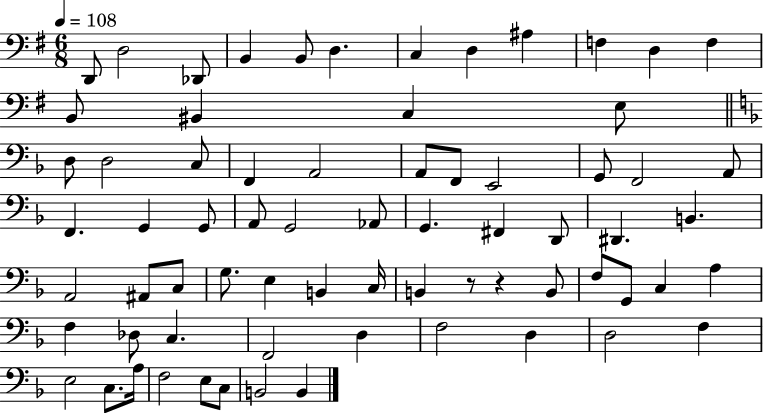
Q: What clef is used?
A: bass